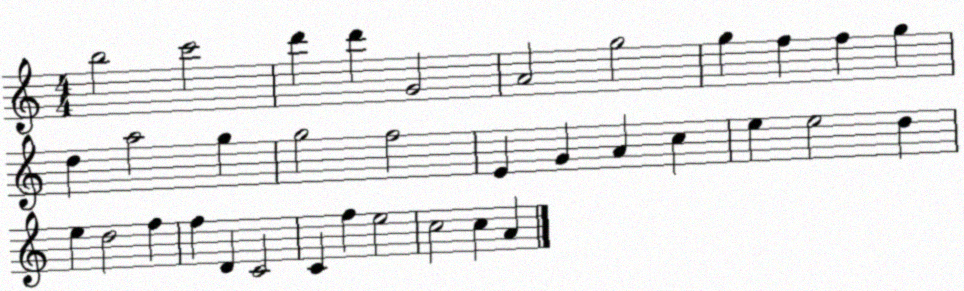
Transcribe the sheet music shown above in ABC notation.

X:1
T:
M:4/4
L:1/8
K:C
b4 c'4 | d'2 d'2 G4 | A4 g4 | g2 f2 f2 g2 |
d2 a4 g2 | g4 f4 | E2 G2 A2 c2 | e2 e4 d2 |
e2 d4 f2 | f2 D2 C4 | C2 f2 e4 | c4 c2 A2 |]